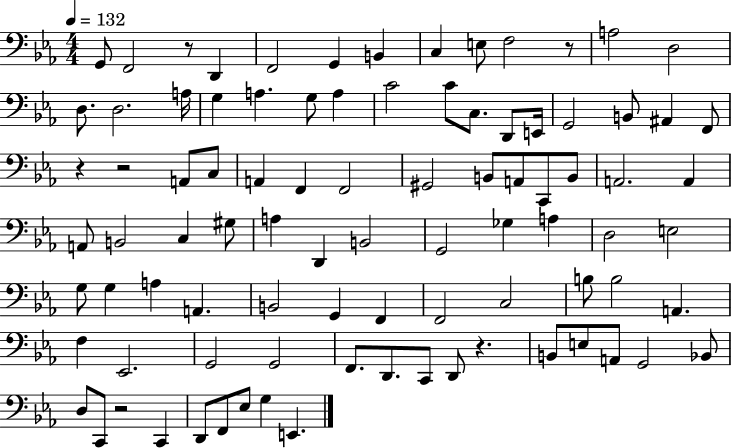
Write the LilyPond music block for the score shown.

{
  \clef bass
  \numericTimeSignature
  \time 4/4
  \key ees \major
  \tempo 4 = 132
  g,8 f,2 r8 d,4 | f,2 g,4 b,4 | c4 e8 f2 r8 | a2 d2 | \break d8. d2. a16 | g4 a4. g8 a4 | c'2 c'8 c8. d,8 e,16 | g,2 b,8 ais,4 f,8 | \break r4 r2 a,8 c8 | a,4 f,4 f,2 | gis,2 b,8 a,8 c,8 b,8 | a,2. a,4 | \break a,8 b,2 c4 gis8 | a4 d,4 b,2 | g,2 ges4 a4 | d2 e2 | \break g8 g4 a4 a,4. | b,2 g,4 f,4 | f,2 c2 | b8 b2 a,4. | \break f4 ees,2. | g,2 g,2 | f,8. d,8. c,8 d,8 r4. | b,8 e8 a,8 g,2 bes,8 | \break d8 c,8 r2 c,4 | d,8 f,8 ees8 g4 e,4. | \bar "|."
}